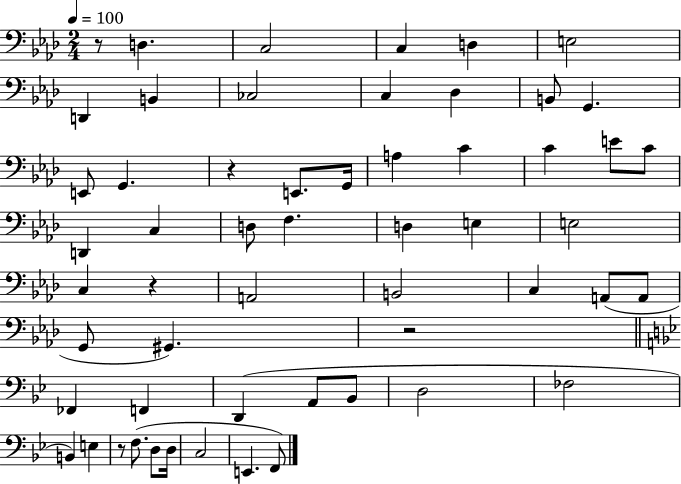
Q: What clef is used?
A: bass